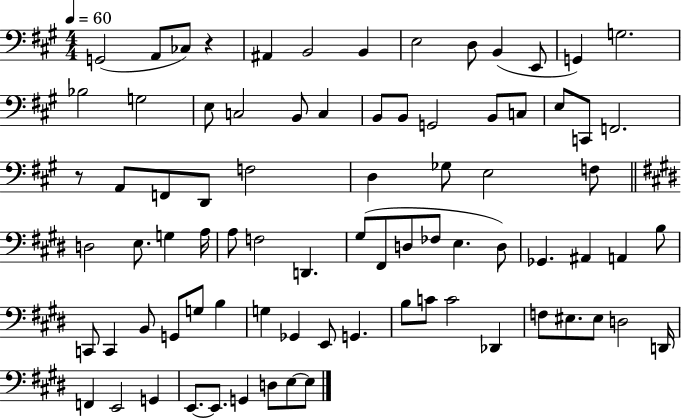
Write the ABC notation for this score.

X:1
T:
M:4/4
L:1/8
Q:1/4=60
K:A clef=bass
(=G,,4 A,, _C,) z2 | ^A,,2 B,,4 B,,2 | E,4 D, (B,,2 E,, | =G,,2) =G,6 |
_B,4 =G,4 | E, =C,4 B,, =C,2 | B,, B,, =G,,4 B,, =C, | E, =C,, =F,,6 |
z A,, =F,, D,, =F,4 | D,2 _G, E,4 =F, ||
K:E clef=bass
=D,4 E,3/2 =G,2 A,/2 | A, =F,4 =D,,3 | (G, F,, =D, _F, E,3 =D,) | _G,,3 ^A,,2 =A,,2 B, |
=C,, =C,,2 B,, =G,, =G, B,2 | =G,2 _G,,2 E,, =G,,3 | B, =C =C4 _D,,2 | =F, ^E,3/2 ^E, =D,4 =D,,/2 |
=F,,2 E,,4 =G,,2 | E,,3/2- E,,3/2 =G,,2 =D, E,- E, |]